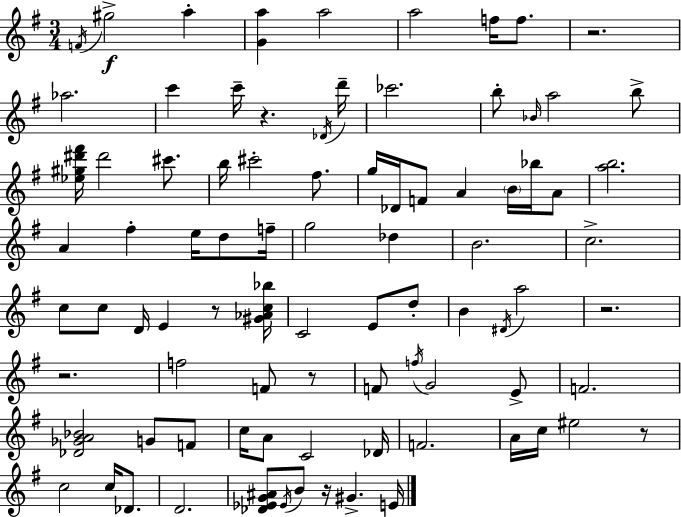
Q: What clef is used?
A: treble